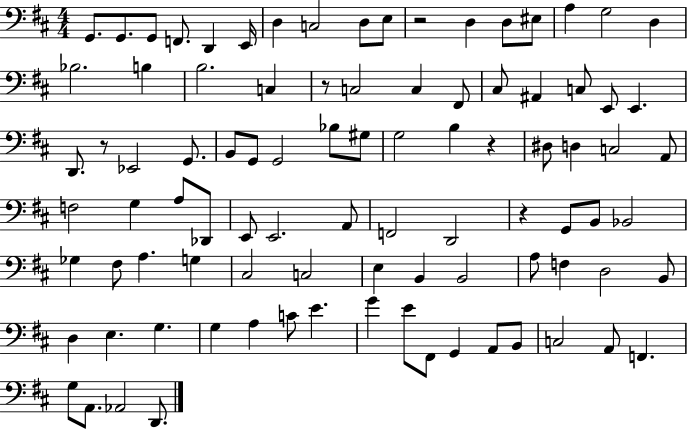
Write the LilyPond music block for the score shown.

{
  \clef bass
  \numericTimeSignature
  \time 4/4
  \key d \major
  g,8. g,8. g,8 f,8. d,4 e,16 | d4 c2 d8 e8 | r2 d4 d8 eis8 | a4 g2 d4 | \break bes2. b4 | b2. c4 | r8 c2 c4 fis,8 | cis8 ais,4 c8 e,8 e,4. | \break d,8. r8 ees,2 g,8. | b,8 g,8 g,2 bes8 gis8 | g2 b4 r4 | dis8 d4 c2 a,8 | \break f2 g4 a8 des,8 | e,8 e,2. a,8 | f,2 d,2 | r4 g,8 b,8 bes,2 | \break ges4 fis8 a4. g4 | cis2 c2 | e4 b,4 b,2 | a8 f4 d2 b,8 | \break d4 e4. g4. | g4 a4 c'8 e'4. | g'4 e'8 fis,8 g,4 a,8 b,8 | c2 a,8 f,4. | \break g8 a,8. aes,2 d,8. | \bar "|."
}